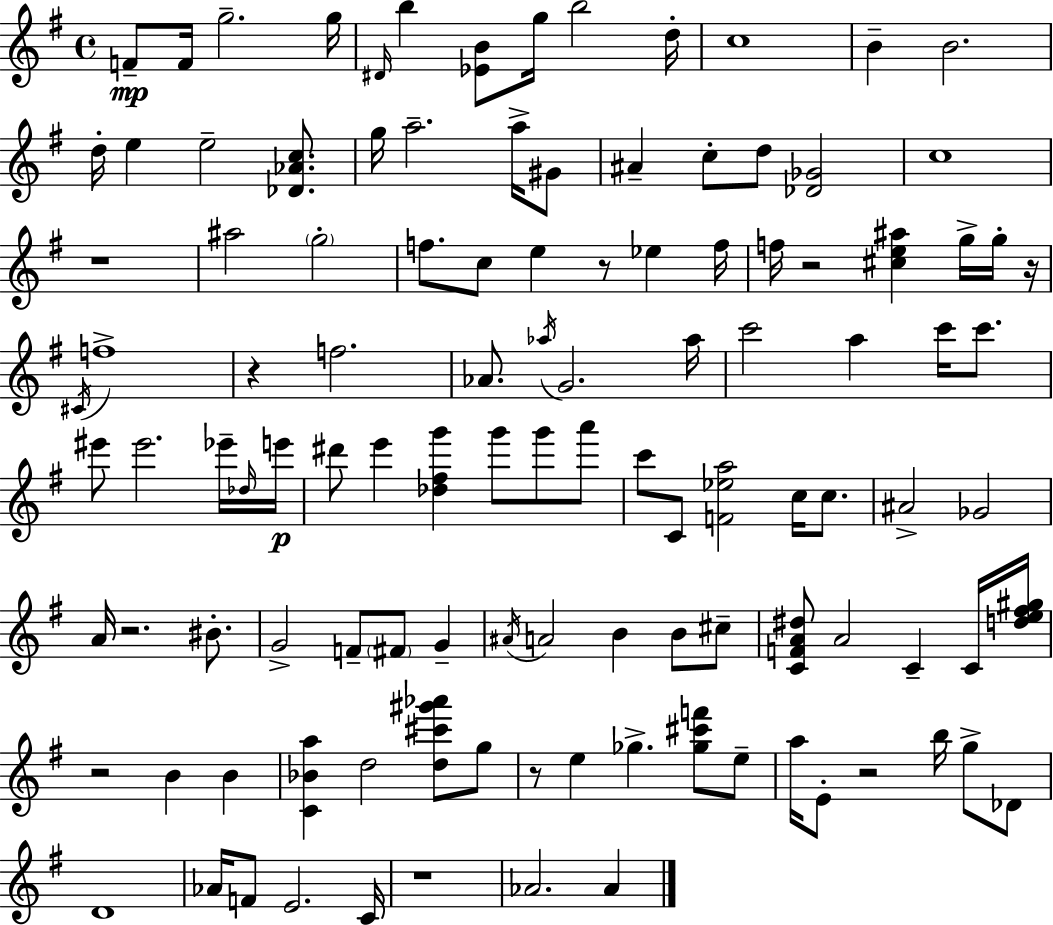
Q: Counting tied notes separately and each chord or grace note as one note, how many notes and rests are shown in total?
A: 114